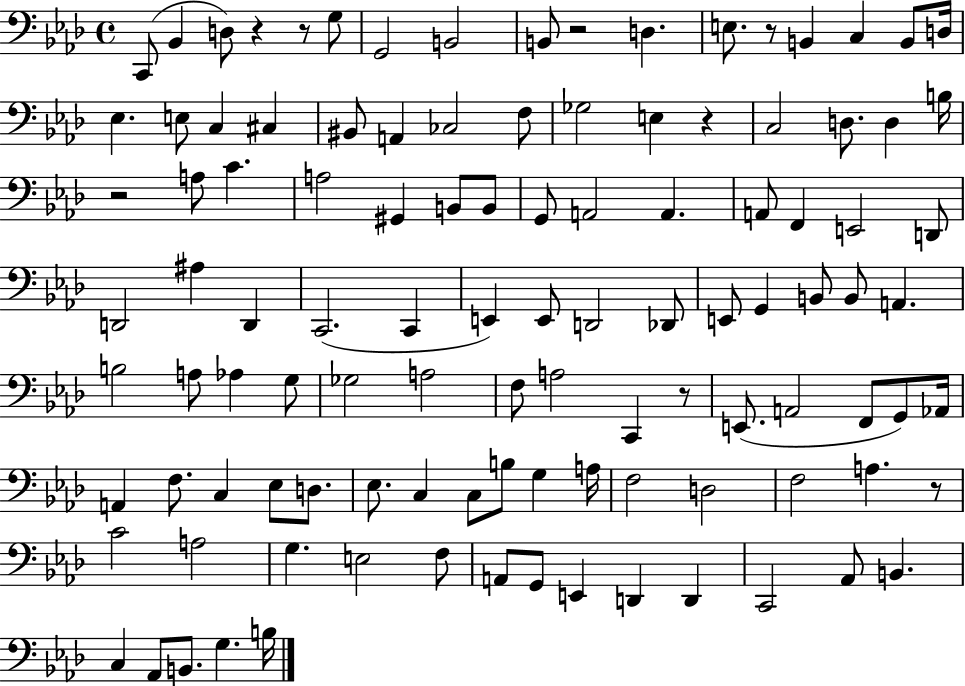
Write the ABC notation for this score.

X:1
T:
M:C
L:1/8
K:Ab clef=bass
(C,, B,,2 =D,) z2 z G, | G,,4 =B,,4 | =B,, z4 =D,3 | =E,3/2 z =B,,2 C,2 =B,, =D,/2 |
E,3 =E, C,2 ^C,2 | ^B,, =A,,2 _C,4 F, | _G,4 =E,2 z2 | C,4 =D,3/2 =D,2 =B,/2 |
z4 =A, C3 | =A,4 ^G,,2 =B,, =B,, | G,, =A,,4 =A,,3 | =A,, F,,2 =E,,4 =D,, |
=D,,4 ^A,2 =D,,2 | (C,,6 C,,2 | =E,,2) =E,, =D,,4 _D,, | =E,, G,,2 =B,, =B,, =A,,3 |
=B,4 =A, _A,2 G, | _G,4 =A,4 | F, =A,4 C,,2 z | (=E,,3/2 =A,,4 F,, G,,) _A,,/2 |
=A,,2 F,3/2 C,2 E, =D,3/2 | E,3/2 C,2 C, =B, G,2 =A,/2 | F,4 =D,4 | F,4 =A,3 z |
C4 =A,4 | G,3 =E,4 F, | =A,, G,, =E,,2 =D,,2 =D,,2 | C,,4 A,, =B,,3 |
C,2 A,, =B,,3/2 G,3 =B,/2 |]